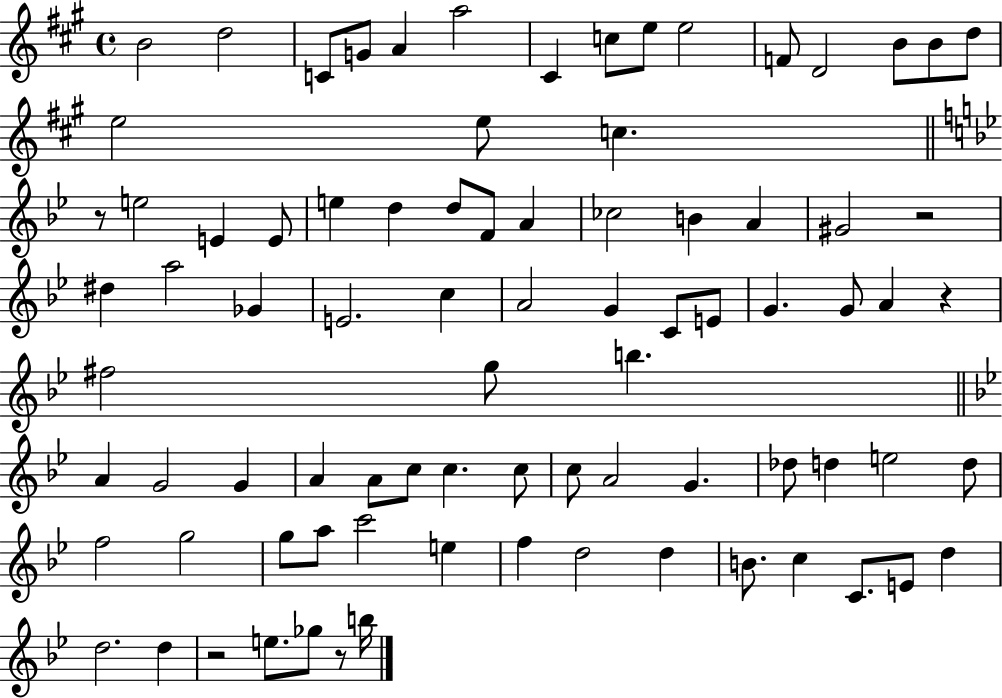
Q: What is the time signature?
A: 4/4